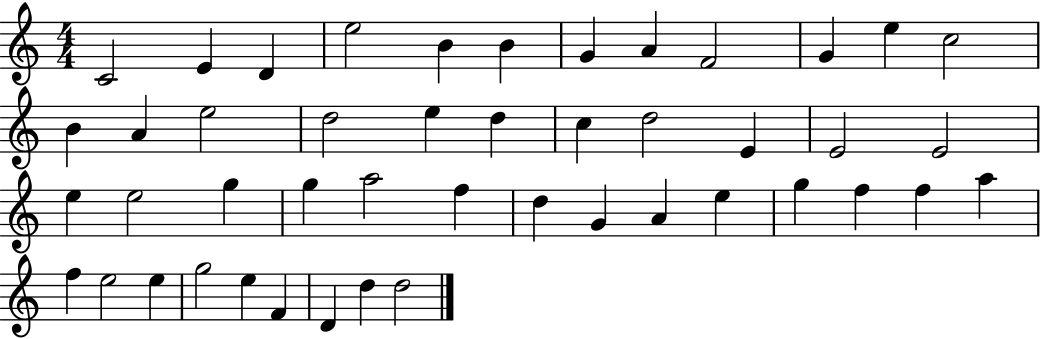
X:1
T:
M:4/4
L:1/8
K:C
C4 E2 D2 | e4 B2 B2 | G2 A2 F4 | G2 e2 c4 |
B2 A2 e4 | d4 e2 d2 | c2 d4 E2 | E4 E4 |
e2 e4 g2 | g2 a4 f2 | d2 G2 A2 e2 | g2 f2 f2 a2 |
f2 e4 e2 | g4 e2 F2 | D2 d2 d4 |]